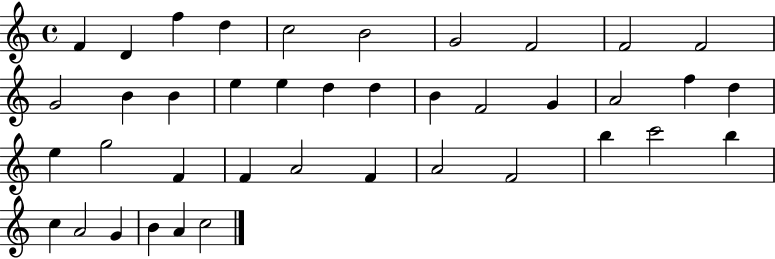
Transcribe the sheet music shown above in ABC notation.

X:1
T:
M:C
L:1/8
K:C
F2 D2 f2 d2 | c4 B4 | G4 F4 | F4 F4 |
G4 B2 B2 | e2 e2 d2 d2 | B2 F4 G2 | A4 f2 d2 |
e2 g4 F2 | F2 A4 F2 | A4 F4 | b2 c'4 b2 |
c2 A4 G2 | B2 A2 c4 |]